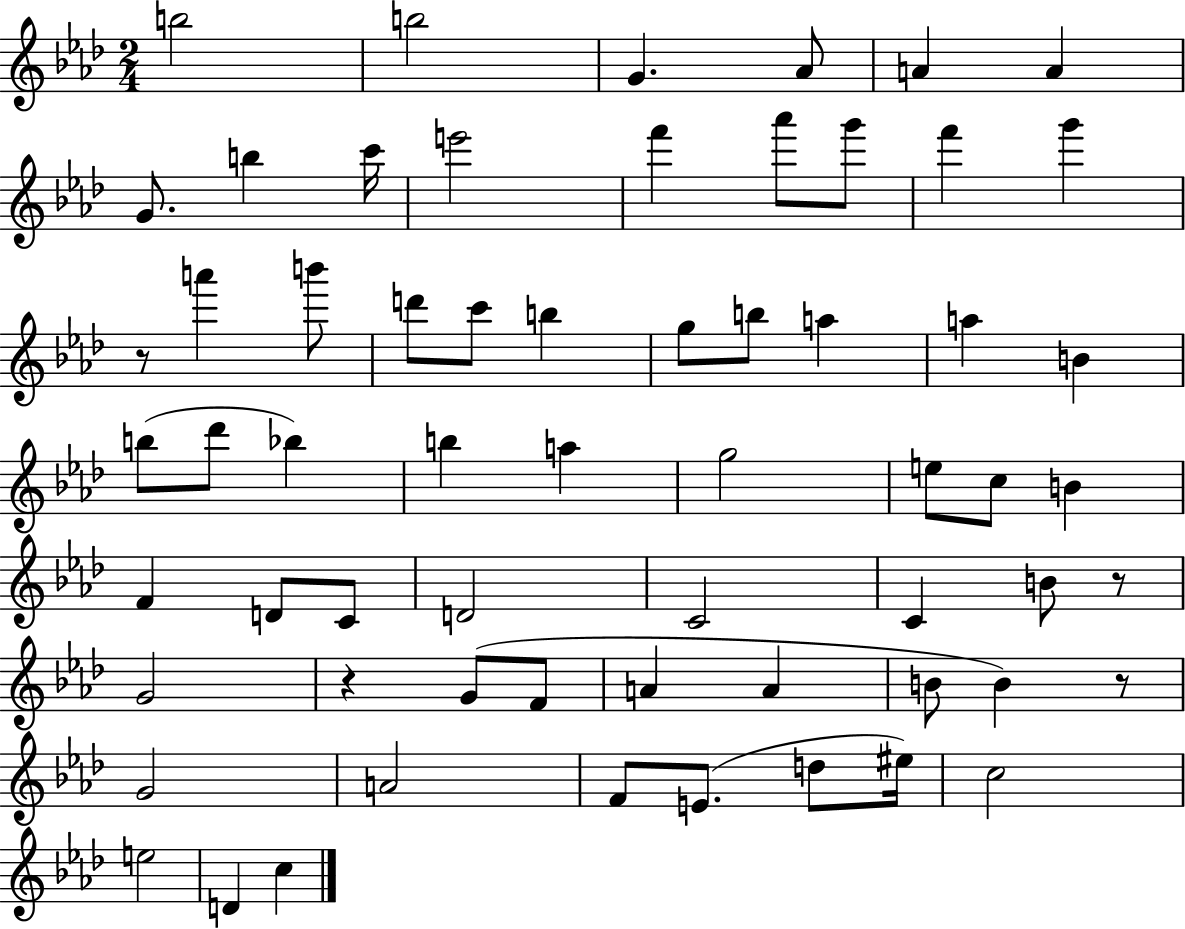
X:1
T:
M:2/4
L:1/8
K:Ab
=b4 | =b4 | G3 A | =A2 =A2 |
G3/2 =b2 c'/2 | =e'4 | f'2 a' g' | f'2 g'2 |
z =a'2 =b' | =d' c' =b2 | g =b =a2 | =a2 =B2 |
(=b d' _b2) | =b2 =a2 | g4 | =e c =B2 |
F2 =D C | =D4 | C4 | C2 =B z |
G4 | z2 (G F | =A2 =A2 | =B =B2) z |
G4 | =A4 | F (=E3/2 =d ^e/2) | c4 |
=e4 | =D2 c2 |]